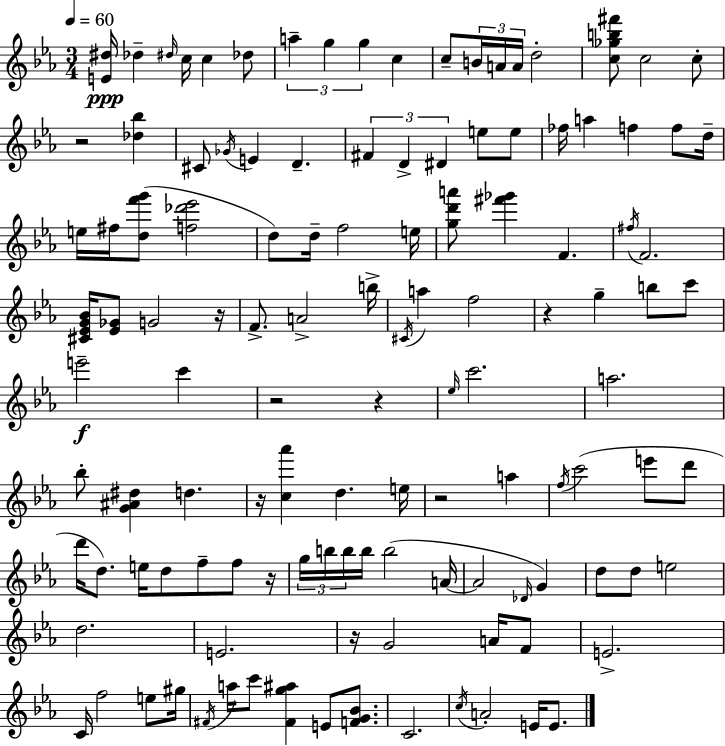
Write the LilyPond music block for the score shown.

{
  \clef treble
  \numericTimeSignature
  \time 3/4
  \key c \minor
  \tempo 4 = 60
  <e' dis''>16\ppp des''4-- \grace { dis''16 } c''16 c''4 des''8 | \tuplet 3/2 { a''4-- g''4 g''4 } c''4 | c''8-- \tuplet 3/2 { b'16 a'16 a'16 } d''2-. | <c'' ges'' b'' fis'''>8 c''2 c''8-. | \break r2 <des'' bes''>4 | cis'8 \acciaccatura { ges'16 } e'4 d'4.-- | \tuplet 3/2 { fis'4 d'4-> dis'4 } e''8 e''8 | fes''16 a''4 f''4 f''8 d''16-- | \break e''16 fis''16 <d'' f''' g'''>8( <f'' des''' ees'''>2 | d''8) d''16-- f''2 e''16 | <g'' d''' a'''>8 <fis''' ges'''>4 f'4. | \acciaccatura { fis''16 } f'2. | \break <cis' ees' g' bes'>16 <ees' ges'>8 g'2 r16 | f'8.-> a'2-> b''16-> | \acciaccatura { cis'16 } a''4 f''2 | r4 g''4-- b''8 c'''8 | \break e'''2--\f c'''4 | r2 r4 | \grace { ees''16 } c'''2. | a''2. | \break bes''8-. <g' ais' dis''>4 d''4. | r16 <c'' aes'''>4 d''4. e''16 | r2 a''4 | \acciaccatura { f''16 }( c'''2 e'''8 d'''8 | \break d'''16 d''8.) e''16 d''8 f''8-- f''8 r16 | \tuplet 3/2 { g''16 b''16 b''16 } b''16 b''2( a'16~ | a'2 \grace { des'16 } g'4) | d''8 d''8 e''2 | \break d''2. | e'2. | r16 g'2 a'16 f'8 | e'2.-> | \break c'16 f''2 e''8 gis''16 | \acciaccatura { fis'16 } a''16 c'''8 <fis' g'' ais''>4 e'8 <f' g' bes'>8. | c'2. | \acciaccatura { c''16 } a'2-. e'16 e'8. | \break \bar "|."
}